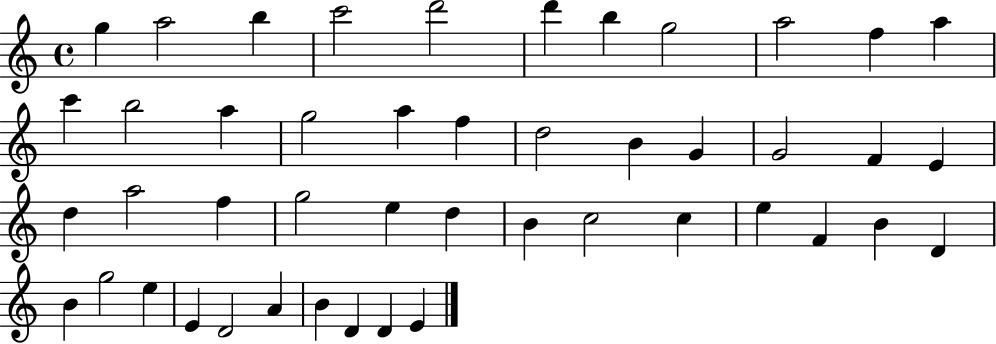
{
  \clef treble
  \time 4/4
  \defaultTimeSignature
  \key c \major
  g''4 a''2 b''4 | c'''2 d'''2 | d'''4 b''4 g''2 | a''2 f''4 a''4 | \break c'''4 b''2 a''4 | g''2 a''4 f''4 | d''2 b'4 g'4 | g'2 f'4 e'4 | \break d''4 a''2 f''4 | g''2 e''4 d''4 | b'4 c''2 c''4 | e''4 f'4 b'4 d'4 | \break b'4 g''2 e''4 | e'4 d'2 a'4 | b'4 d'4 d'4 e'4 | \bar "|."
}